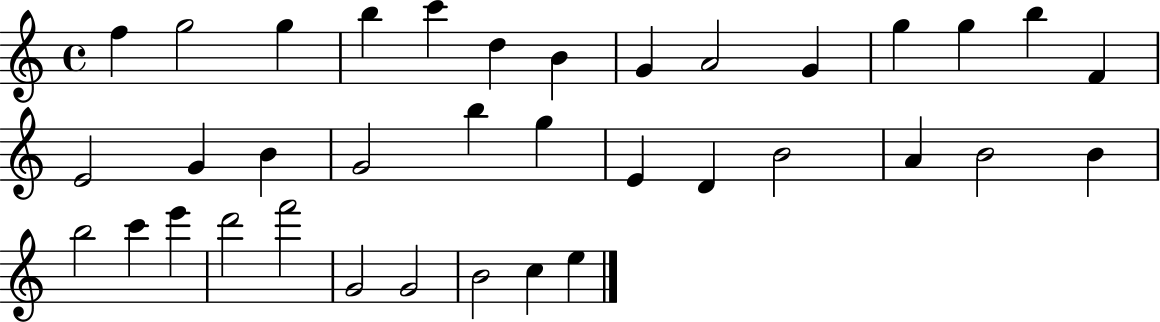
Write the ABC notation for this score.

X:1
T:
M:C
L:1/8
K:C
f2 g4 g2 | b2 c'2 d2 B2 | G2 A4 G2 | g2 g2 b2 F2 |
E4 G2 B2 | G4 b2 g2 | E2 D2 B4 | A2 B4 B2 |
b4 c'2 e'2 | d'4 f'4 | G4 G4 | B4 c2 e2 |]